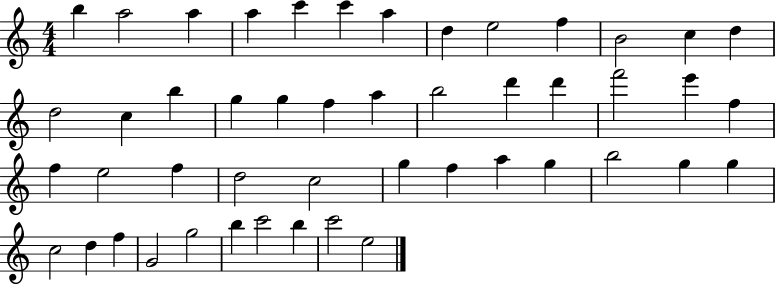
X:1
T:
M:4/4
L:1/8
K:C
b2 a4 a2 | a2 c'2 c'2 a2 | d2 e4 f2 | B4 c2 d2 |
d4 c2 b2 | g2 g2 f2 a2 | b4 d'2 d'2 | f'4 e'2 f2 |
f2 e4 f2 | d4 c4 | g2 f2 a2 g2 | b4 g2 g2 |
c4 d2 f2 | G4 g4 | b2 c'4 b2 | c'4 e4 |]